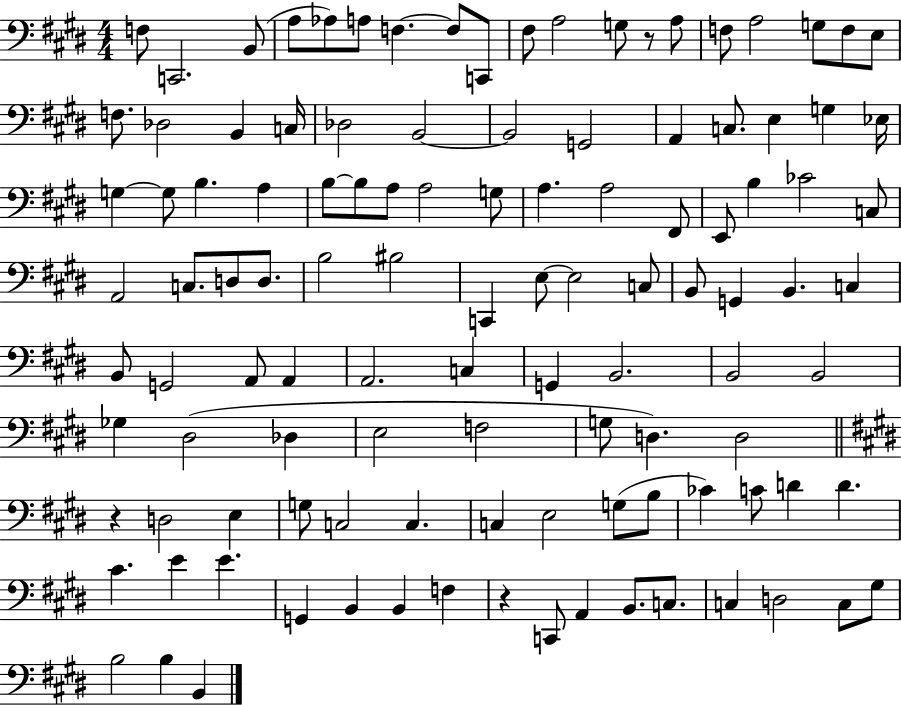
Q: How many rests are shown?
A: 3